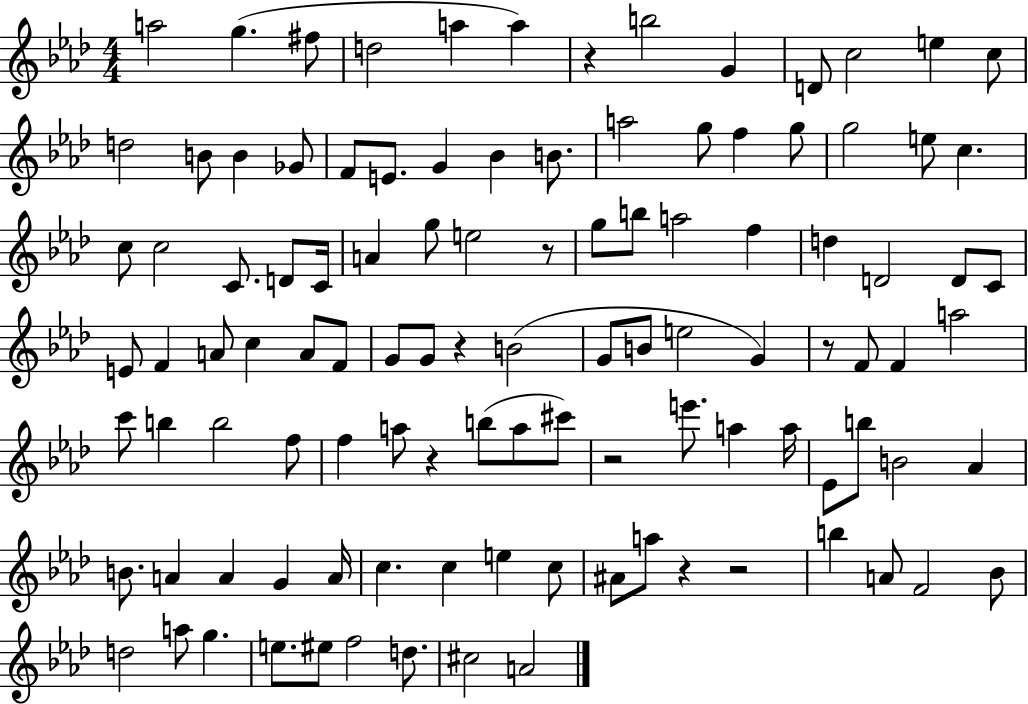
A5/h G5/q. F#5/e D5/h A5/q A5/q R/q B5/h G4/q D4/e C5/h E5/q C5/e D5/h B4/e B4/q Gb4/e F4/e E4/e. G4/q Bb4/q B4/e. A5/h G5/e F5/q G5/e G5/h E5/e C5/q. C5/e C5/h C4/e. D4/e C4/s A4/q G5/e E5/h R/e G5/e B5/e A5/h F5/q D5/q D4/h D4/e C4/e E4/e F4/q A4/e C5/q A4/e F4/e G4/e G4/e R/q B4/h G4/e B4/e E5/h G4/q R/e F4/e F4/q A5/h C6/e B5/q B5/h F5/e F5/q A5/e R/q B5/e A5/e C#6/e R/h E6/e. A5/q A5/s Eb4/e B5/e B4/h Ab4/q B4/e. A4/q A4/q G4/q A4/s C5/q. C5/q E5/q C5/e A#4/e A5/e R/q R/h B5/q A4/e F4/h Bb4/e D5/h A5/e G5/q. E5/e. E#5/e F5/h D5/e. C#5/h A4/h